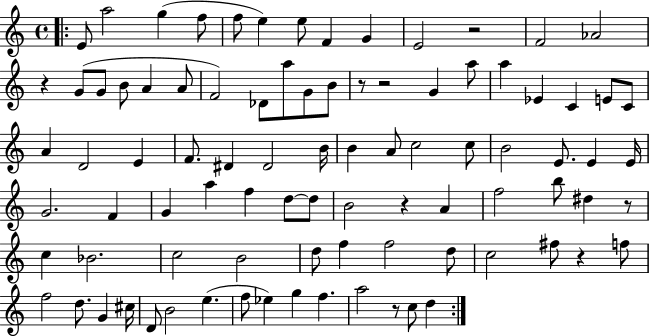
E4/e A5/h G5/q F5/e F5/e E5/q E5/e F4/q G4/q E4/h R/h F4/h Ab4/h R/q G4/e G4/e B4/e A4/q A4/e F4/h Db4/e A5/e G4/e B4/e R/e R/h G4/q A5/e A5/q Eb4/q C4/q E4/e C4/e A4/q D4/h E4/q F4/e. D#4/q D#4/h B4/s B4/q A4/e C5/h C5/e B4/h E4/e. E4/q E4/s G4/h. F4/q G4/q A5/q F5/q D5/e D5/e B4/h R/q A4/q F5/h B5/e D#5/q R/e C5/q Bb4/h. C5/h B4/h D5/e F5/q F5/h D5/e C5/h F#5/e R/q F5/e F5/h D5/e. G4/q C#5/s D4/e B4/h E5/q. F5/e Eb5/q G5/q F5/q. A5/h R/e C5/e D5/q